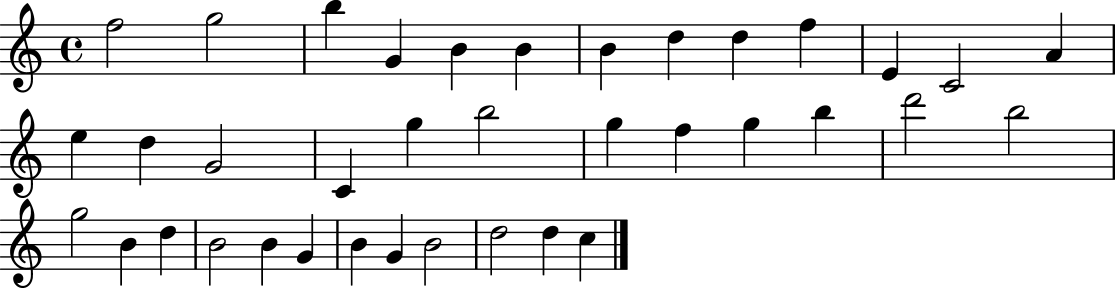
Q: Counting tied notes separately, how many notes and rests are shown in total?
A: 37